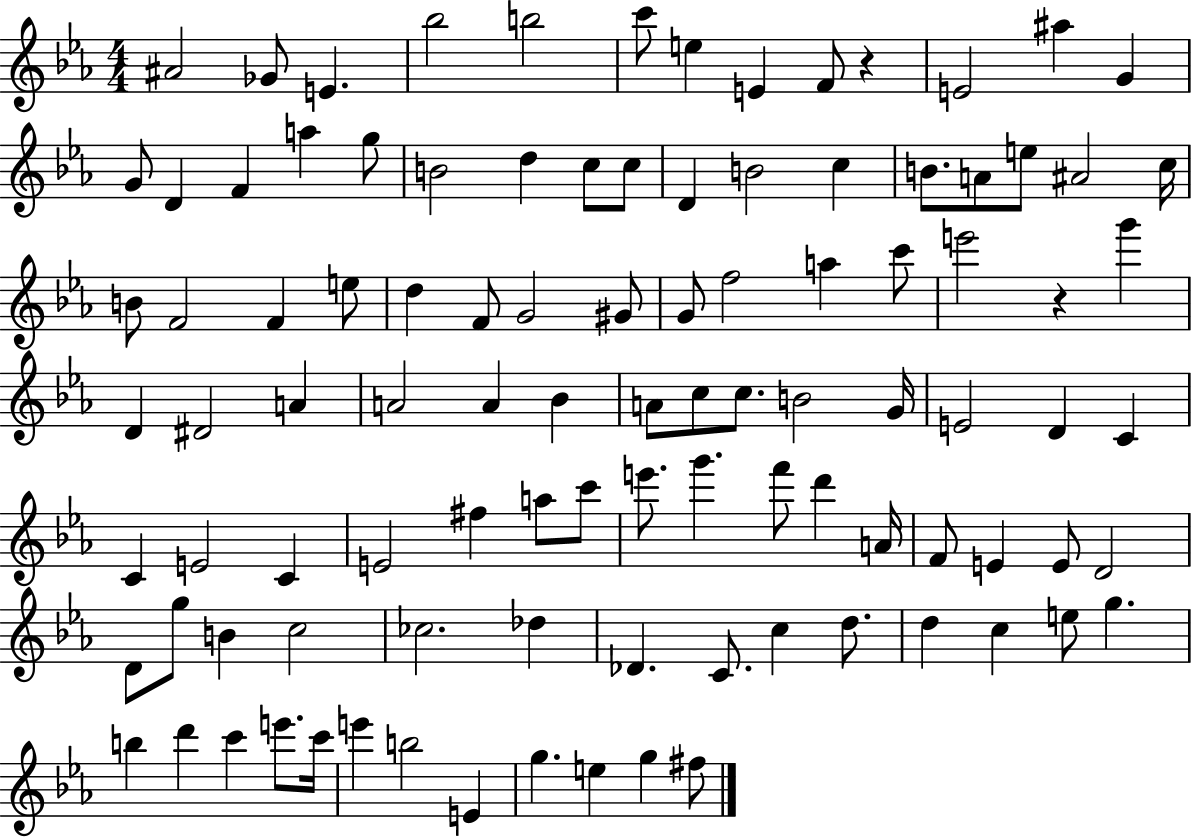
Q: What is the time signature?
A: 4/4